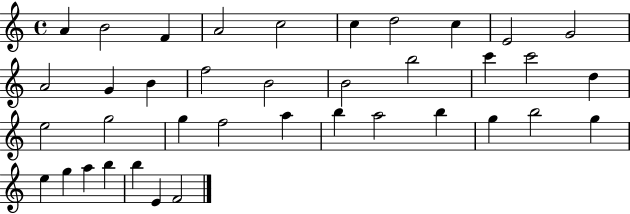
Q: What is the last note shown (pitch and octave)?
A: F4